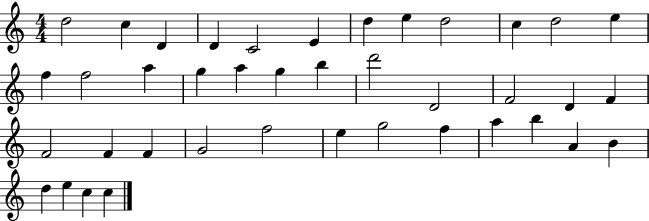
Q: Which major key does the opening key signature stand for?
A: C major